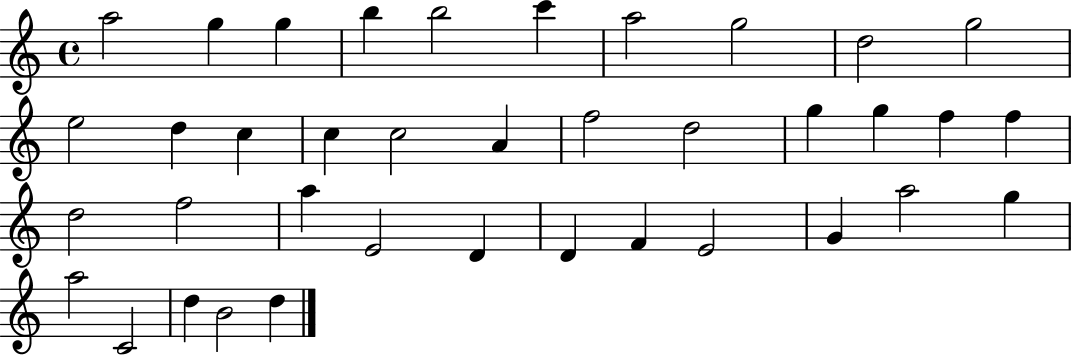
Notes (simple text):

A5/h G5/q G5/q B5/q B5/h C6/q A5/h G5/h D5/h G5/h E5/h D5/q C5/q C5/q C5/h A4/q F5/h D5/h G5/q G5/q F5/q F5/q D5/h F5/h A5/q E4/h D4/q D4/q F4/q E4/h G4/q A5/h G5/q A5/h C4/h D5/q B4/h D5/q